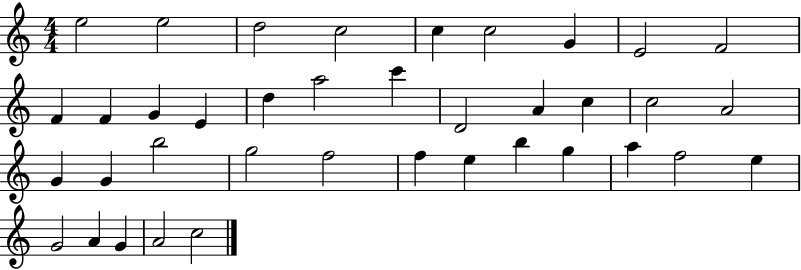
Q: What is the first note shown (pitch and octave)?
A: E5